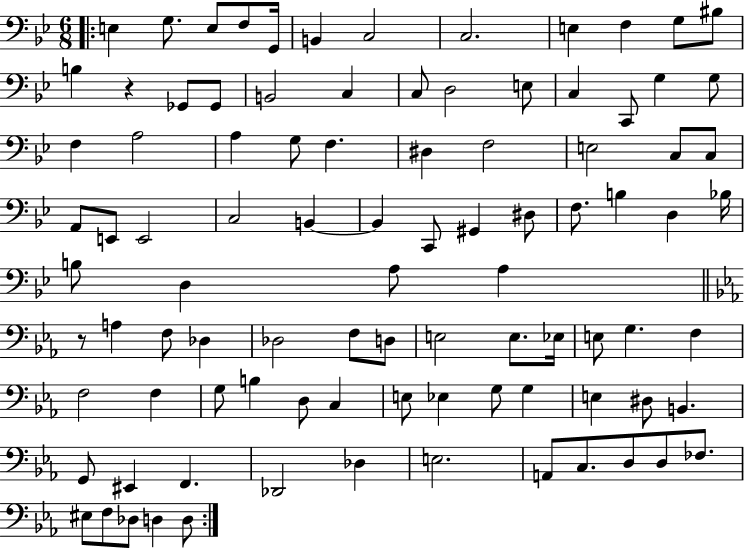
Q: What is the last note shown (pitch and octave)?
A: D3